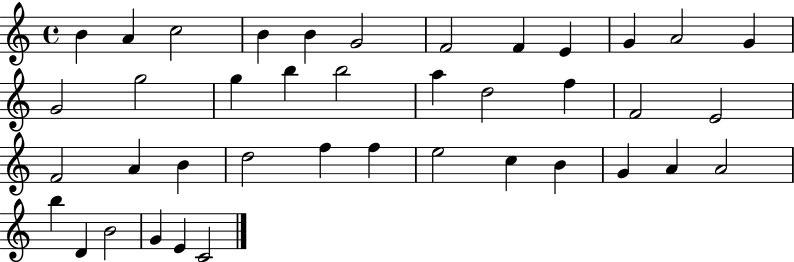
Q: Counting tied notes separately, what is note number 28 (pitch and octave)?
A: F5